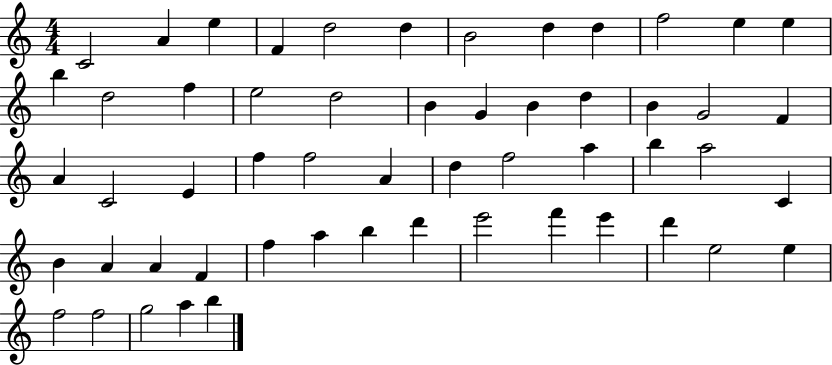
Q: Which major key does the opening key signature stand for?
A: C major